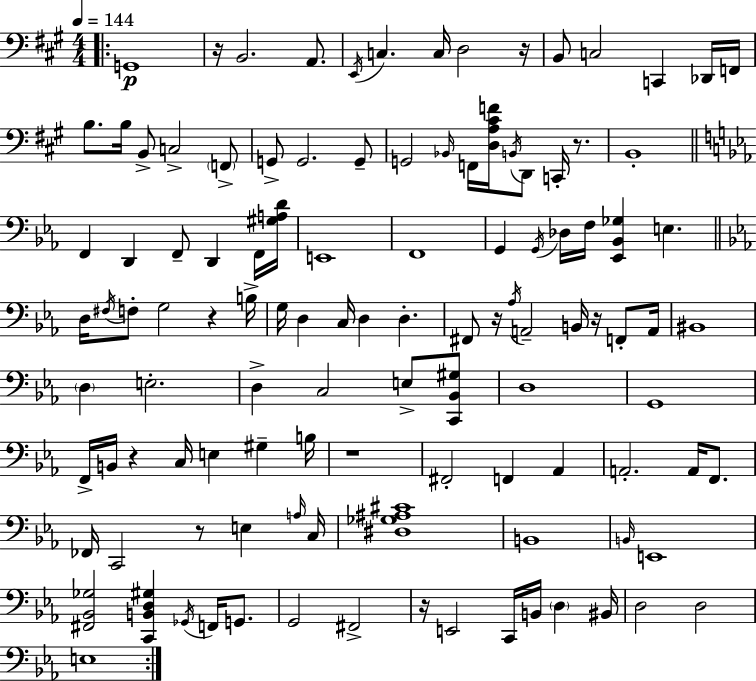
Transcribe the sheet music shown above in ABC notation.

X:1
T:
M:4/4
L:1/8
Q:1/4=144
K:A clef=bass
|: !p!=G,,8 | z/2 B,,6 A,,3/2 | {/E,,/2} =C,3 =C,/2 D,4 z/2 | B,, =C,4 =C,,2 _D,,/2 =F,,/2 |
B,3/2 B,/2 !accent!B,, !accent!=C,4 !accent!=F,, | !accent!=G,, =G,,6 !tenuto!=G,, | =G,,4 {_B,,/2} =F,,/2 [D,A,C=F]/2 {/=B,,/2} D,, .=C,,/2 z3/2 | .B,,8 ||
K:Cm clef=bass
F,,2 D,,2 !tenuto!F,, D,,2 F,,/2 [^G,=A,D]/2 | =E,,8 | F,,8 | G,,2 {/G,,/2} _D,/2 F,/2 [E,,B,,_G,]2 =E,3 ||
K:Cm clef=bass
D,/2 {/^F,/2} .=F, G,4 z2 !accent!=B,/2 | G,/2 D,2 C,/2 D,2 .D,3 | ^F,, z/2 {/A,/2} !tenuto!=A,,4 =B,,/2 z/2 .=F,, =A,,/2 | ^B,,8 |
D,2 .=E,6 | !accent!D,2 C,4 !accent!=E, [C,,B,,^G,] | D,8 | G,,8 |
!accent!F,,/2 =B,,/2 z2 C,/2 =E,2 !tenuto!^G,2 =B,/2 | z8 | .^F,,4 =F,,2 A,,2 | .=A,,6 =A,,/2 F,,3/2 |
_F,,/2 C,,4 z =E,2 {=A,/2} C,/2 | [^D,_G,^A,^C]8 | =B,,8 | {=B,,/2} =E,,8 |
[^F,,B,,_G,]4 [C,,=B,,D,^G,]2 {/_G,,/2} =F,,/2 =G,,3/2 | G,,4 !accent!^F,,4 | z/2 =E,,4 C,,/2 =B,,/2 D,2 ^B,,/2 | D,4 D,4 |
=E,8 :|